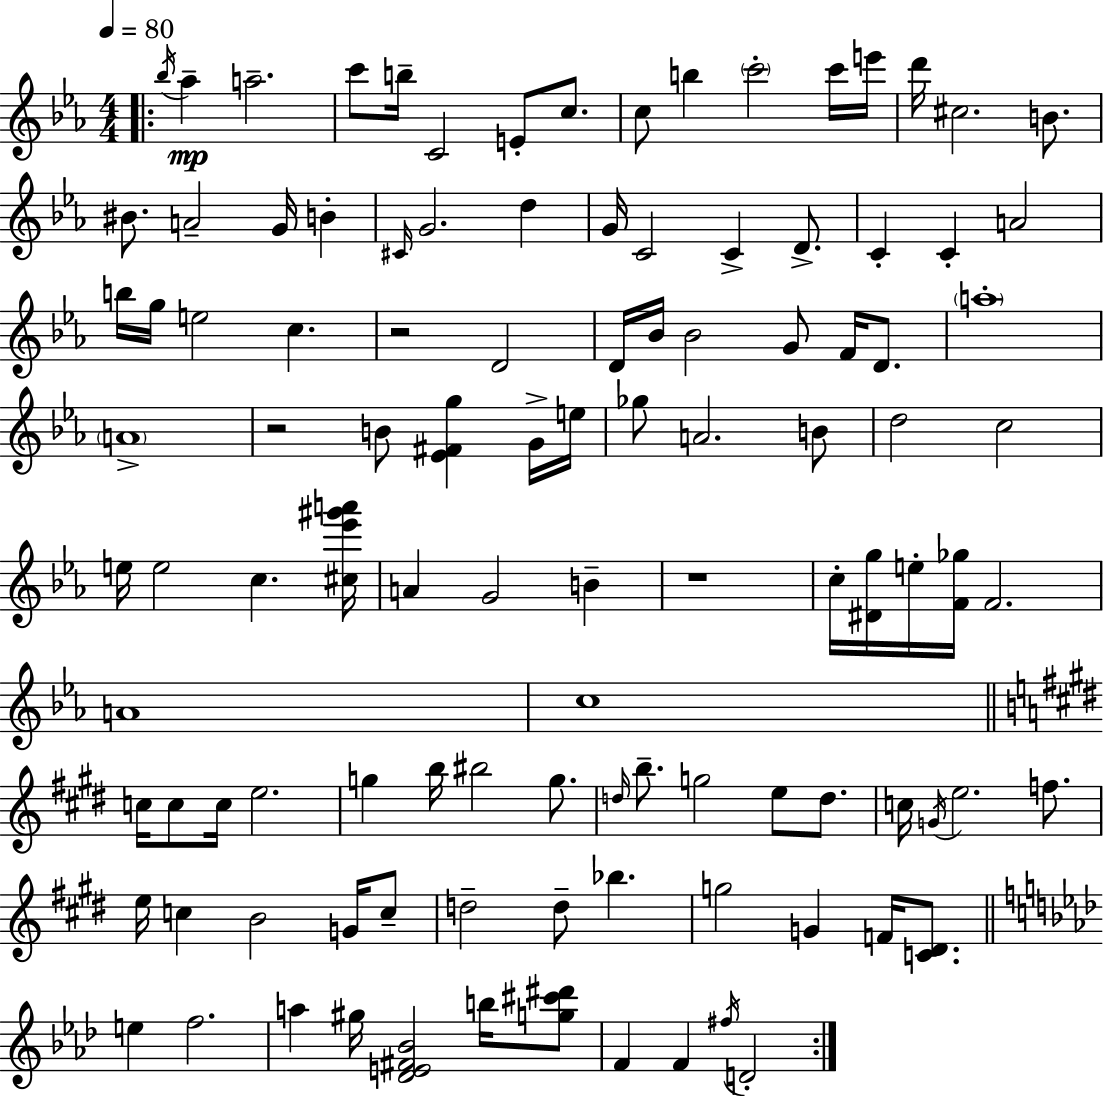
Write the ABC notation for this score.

X:1
T:
M:4/4
L:1/8
Q:1/4=80
K:Eb
|: {/b/2} !mp!!tenuto!a2 !tenuto!=a6 | c' !tenuto!=b/2 C4 .=E c3/2 | c =b2 .c'4 c'/2 =e'/2 | d'/2 ^c6 =B3/2 |
^B3/2 !tenuto!=A4 G/2 .=B2 | {^C/2} G6 d2 | G/2 C4 !accent!C2 !accent!D3/2 | .C2 .C2 =A4 |
=b/2 g/2 =e4 c3 | z4 D4 | D/2 B/2 B4 G F/2 D3/2 | .=a8 |
!accent!=A8 | z4 =B [E^Fg]2 !accent!G/2 =e/2 | _g =A6 =B | d4 c4 |
=e/2 =e4 c3 [^c_e'^g'=a']/2 | =A2 G4 !tenuto!=B2 | z8 | .c/2 [^Dg]/2 .=e/2 [F_g]/2 F6 |
=A8 | c8 ||
K:E
=c/2 =c =c/2 e6 | =g2 b/2 ^b4 =g3/2 | {=d/2} !tenuto!b3/2 =g4 e =d3/2 | =c/2 {/=G/2} e6 =f3/2 |
e/2 =c2 B4 =G/2 !tenuto!=c | !tenuto!=d4 !tenuto!=d _b3 | =g4 =G2 =F/2 [=CD]3/2 ||
K:Ab
=e2 f6 | =a2 ^g/2 [D=E^FB]4 =b/2 [=g^c'^d'] | F2 F2 {/^f/2} .=D4 :|